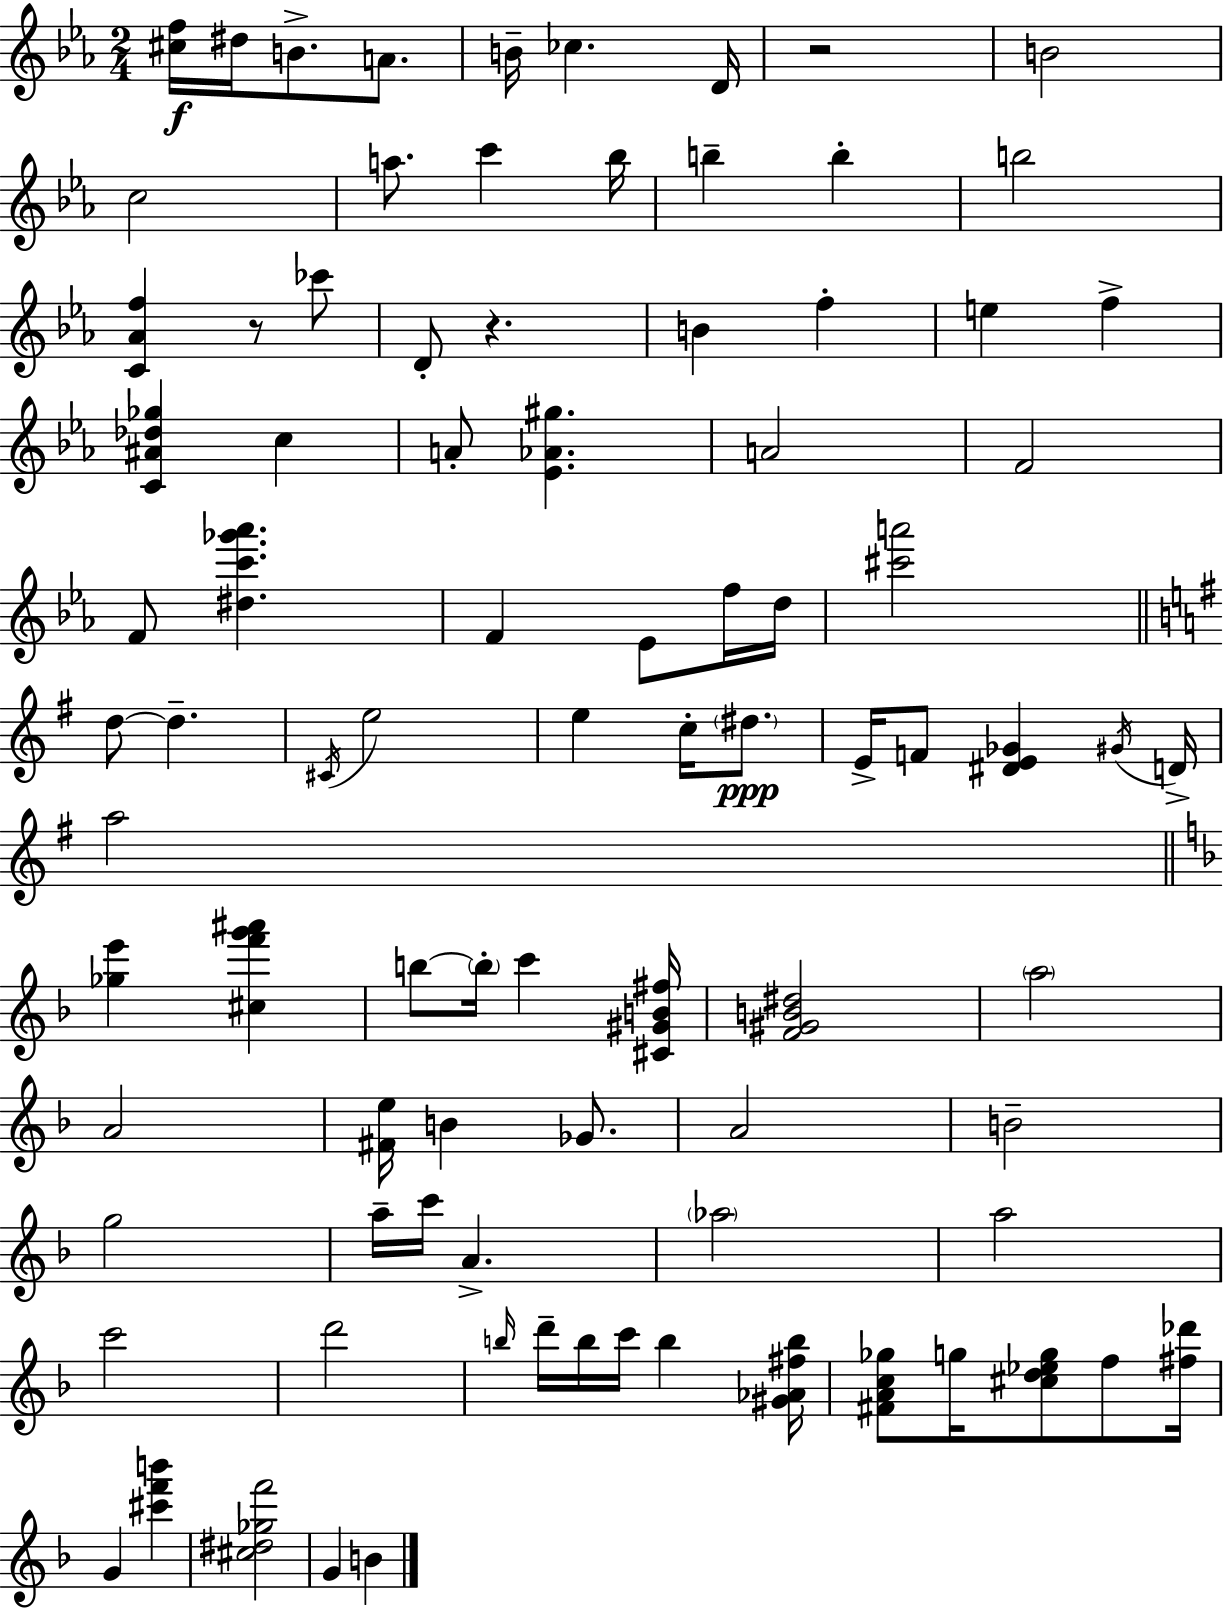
[C#5,F5]/s D#5/s B4/e. A4/e. B4/s Cb5/q. D4/s R/h B4/h C5/h A5/e. C6/q Bb5/s B5/q B5/q B5/h [C4,Ab4,F5]/q R/e Cb6/e D4/e R/q. B4/q F5/q E5/q F5/q [C4,A#4,Db5,Gb5]/q C5/q A4/e [Eb4,Ab4,G#5]/q. A4/h F4/h F4/e [D#5,C6,Gb6,Ab6]/q. F4/q Eb4/e F5/s D5/s [C#6,A6]/h D5/e D5/q. {C#4/s} E5/h E5/q C5/s D#5/e. E4/s F4/e [D#4,E4,Gb4]/q {G#4/s} D4/s A5/h [Gb5,E6]/q [C#5,F6,G6,A#6]/q B5/e B5/s C6/q [C#4,G#4,B4,F#5]/s [F4,G#4,B4,D#5]/h A5/h A4/h [F#4,E5]/s B4/q Gb4/e. A4/h B4/h G5/h A5/s C6/s A4/q. Ab5/h A5/h C6/h D6/h {B5/s} D6/s B5/s C6/s B5/q [G#4,Ab4,F#5,B5]/s [F#4,A4,C5,Gb5]/e G5/s [C#5,D5,Eb5,G5]/e F5/e [F#5,Db6]/s G4/q [C#6,F6,B6]/q [C#5,D#5,Gb5,F6]/h G4/q B4/q